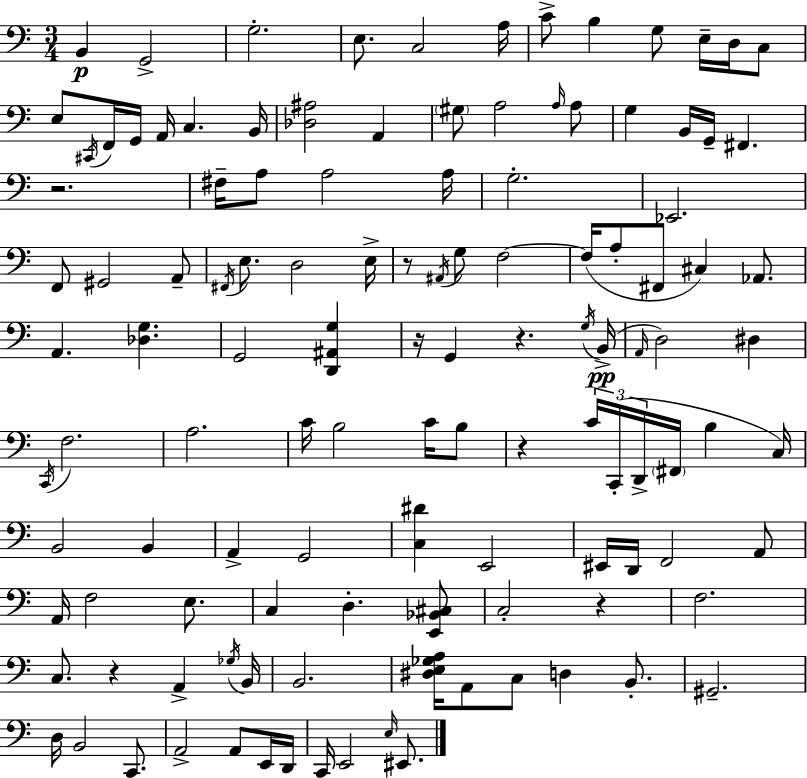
{
  \clef bass
  \numericTimeSignature
  \time 3/4
  \key c \major
  b,4\p g,2-> | g2.-. | e8. c2 a16 | c'8-> b4 g8 e16-- d16 c8 | \break e8 \acciaccatura { cis,16 } f,16 g,16 a,16 c4. b,16 | <des ais>2 a,4 | \parenthesize gis8 a2 \grace { a16 } a8 | g4 b,16 g,16-- fis,4. | \break r2. | fis16-- a8 a2 a16 | g2.-. | ees,2. | \break f,8 gis,2 a,8-- | \acciaccatura { fis,16 } e8. d2 e16-> | r8 \acciaccatura { ais,16 } g8 f2~ | f16( a8-. fis,8 cis4) aes,8. | \break a,4. <des g>4. | g,2 <d, ais, g>4 | r16 g,4 r4. \acciaccatura { g16 } b,16->(\pp | \grace { a,16 } d2) dis4 | \break \acciaccatura { c,16 } f2. | a2. | c'16 b2 c'16 b8 | r4 \tuplet 3/2 { c'16 c,16-.( d,16-> } \parenthesize fis,16 b4 c16) | \break b,2 b,4 | a,4-> g,2 | <c dis'>4 e,2 | eis,16 d,16 f,2 a,8 | \break a,16 f2 e8. | c4 d4.-. <e, bes, cis>8 | c2-. r4 | f2. | \break c8. r4 a,4-> \acciaccatura { ges16 } b,16 | b,2. | <dis e ges a>16 a,8 c8 d4 b,8.-. | gis,2.-- | \break d16 b,2 c,8. | a,2-> a,8 e,16 d,16 | c,16 e,2 \grace { e16 } eis,8. | \bar "|."
}